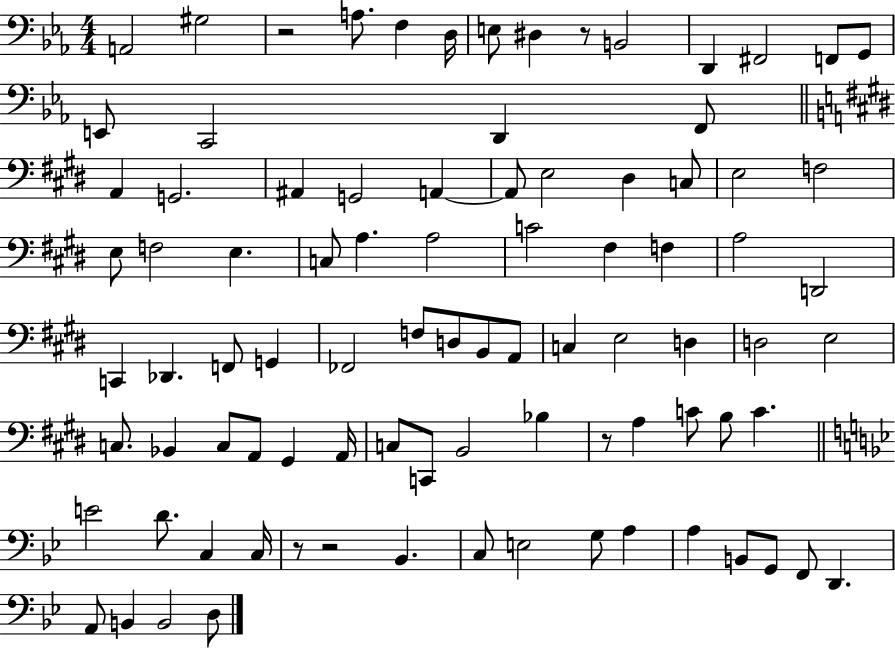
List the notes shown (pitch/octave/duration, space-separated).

A2/h G#3/h R/h A3/e. F3/q D3/s E3/e D#3/q R/e B2/h D2/q F#2/h F2/e G2/e E2/e C2/h D2/q F2/e A2/q G2/h. A#2/q G2/h A2/q A2/e E3/h D#3/q C3/e E3/h F3/h E3/e F3/h E3/q. C3/e A3/q. A3/h C4/h F#3/q F3/q A3/h D2/h C2/q Db2/q. F2/e G2/q Fb2/h F3/e D3/e B2/e A2/e C3/q E3/h D3/q D3/h E3/h C3/e. Bb2/q C3/e A2/e G#2/q A2/s C3/e C2/e B2/h Bb3/q R/e A3/q C4/e B3/e C4/q. E4/h D4/e. C3/q C3/s R/e R/h Bb2/q. C3/e E3/h G3/e A3/q A3/q B2/e G2/e F2/e D2/q. A2/e B2/q B2/h D3/e